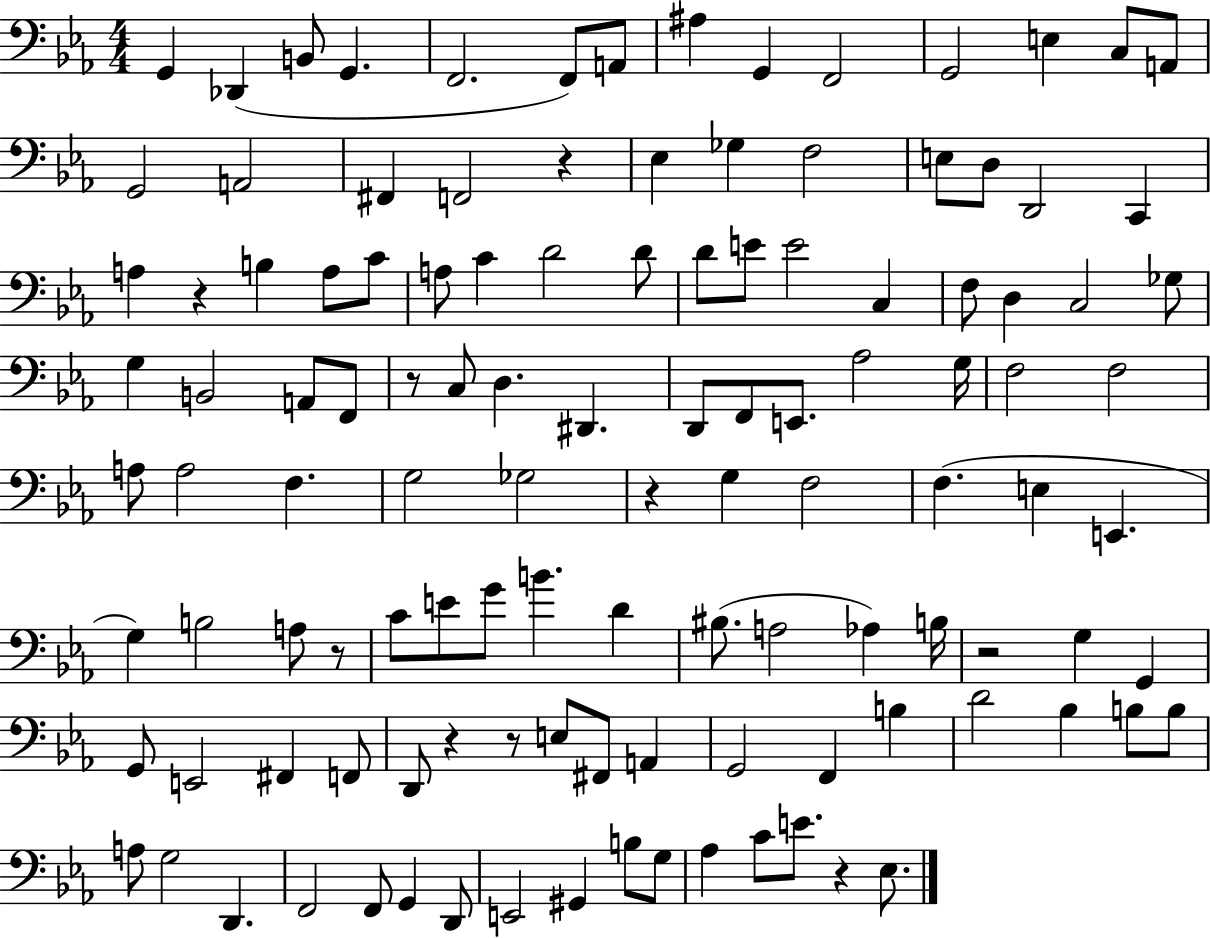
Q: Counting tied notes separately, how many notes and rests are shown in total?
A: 118